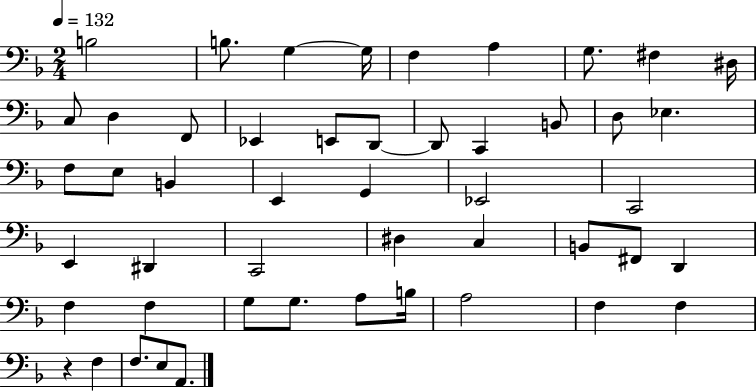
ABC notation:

X:1
T:
M:2/4
L:1/8
Q:1/4=132
K:F clef=bass
=B,4 | =B,3/2 G,2- G,/2 | F,2 A,2 | G,3/2 ^F,2 ^D,/2 |
C, D,2 F,, | _E,,2 =E,, D,,- | D,, C,,2 =B,, | D, _E,3 |
F, E, =B,,2 | E,,2 G,,2 | _E,,4 | C,,4 |
E,,2 ^D,,2 | C,,4 | ^D,2 C,2 | =B,, ^F,, D,,2 |
F,2 F,2 | G, G,3/2 A, =B,/2 | A,4 | F,2 F,2 |
z2 F,2 | F,3/2 E, A,,3/2 |]